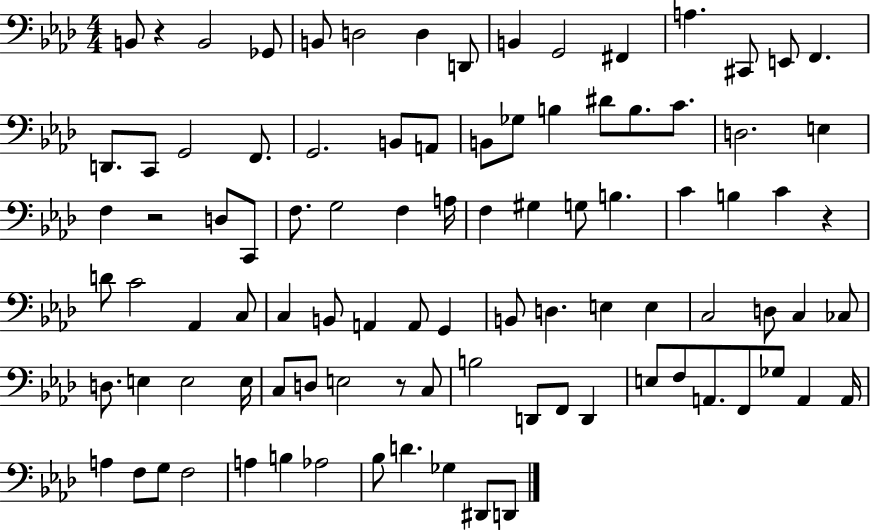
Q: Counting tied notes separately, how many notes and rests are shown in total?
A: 95